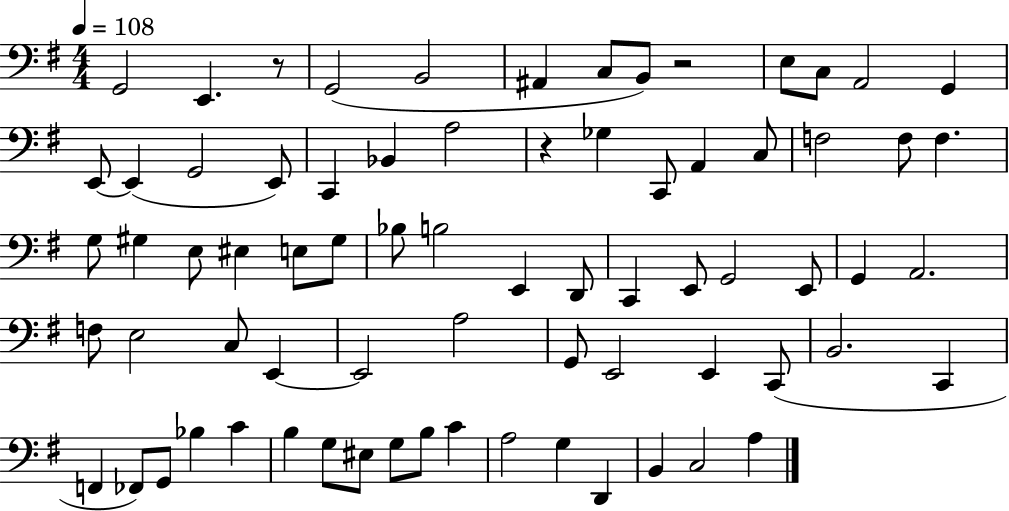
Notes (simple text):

G2/h E2/q. R/e G2/h B2/h A#2/q C3/e B2/e R/h E3/e C3/e A2/h G2/q E2/e E2/q G2/h E2/e C2/q Bb2/q A3/h R/q Gb3/q C2/e A2/q C3/e F3/h F3/e F3/q. G3/e G#3/q E3/e E#3/q E3/e G#3/e Bb3/e B3/h E2/q D2/e C2/q E2/e G2/h E2/e G2/q A2/h. F3/e E3/h C3/e E2/q E2/h A3/h G2/e E2/h E2/q C2/e B2/h. C2/q F2/q Fb2/e G2/e Bb3/q C4/q B3/q G3/e E#3/e G3/e B3/e C4/q A3/h G3/q D2/q B2/q C3/h A3/q